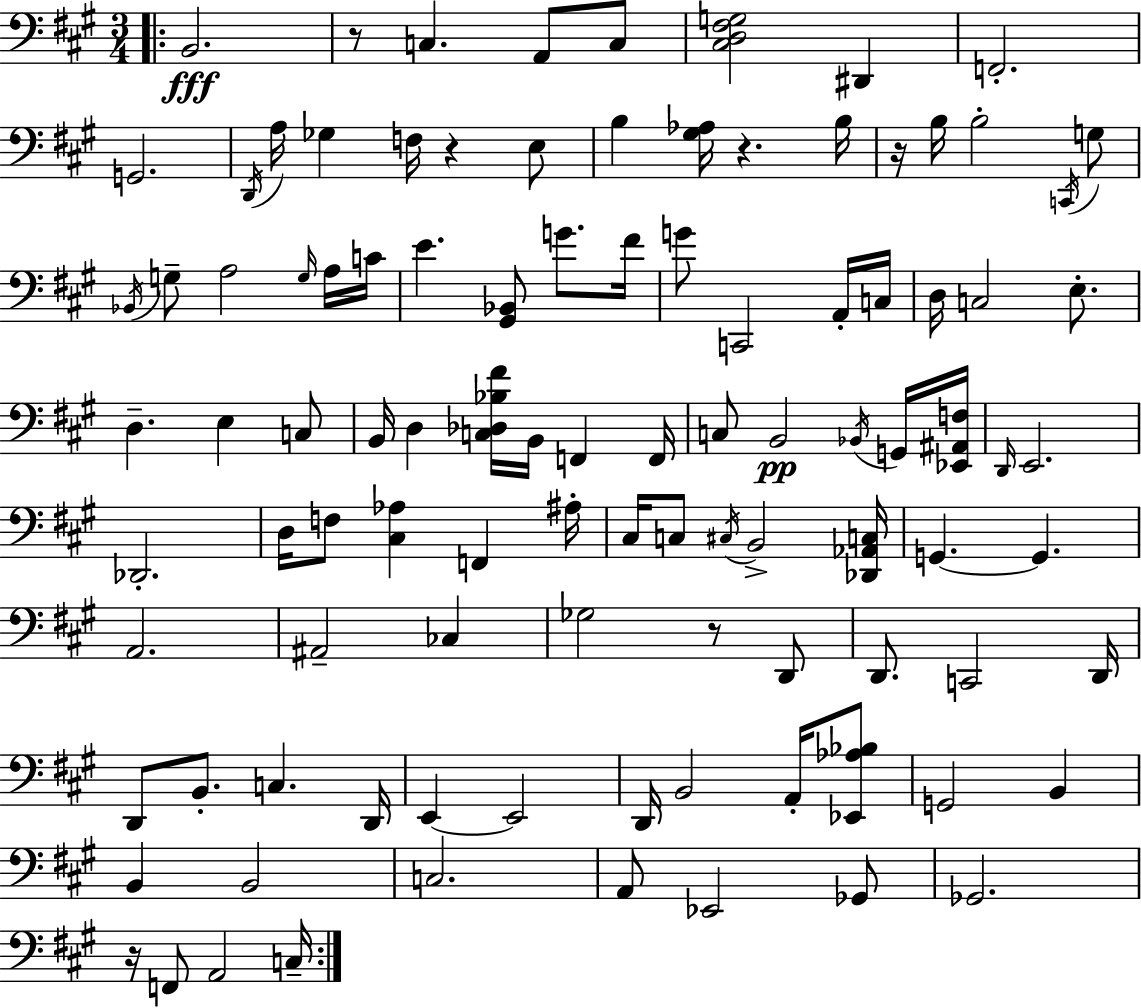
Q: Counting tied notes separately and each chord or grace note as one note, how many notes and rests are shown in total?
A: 102